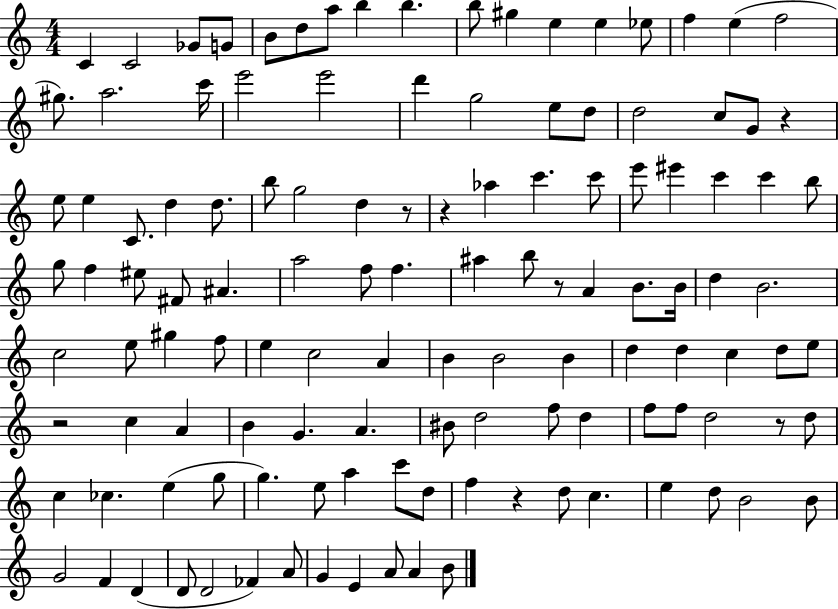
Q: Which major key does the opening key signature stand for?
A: C major